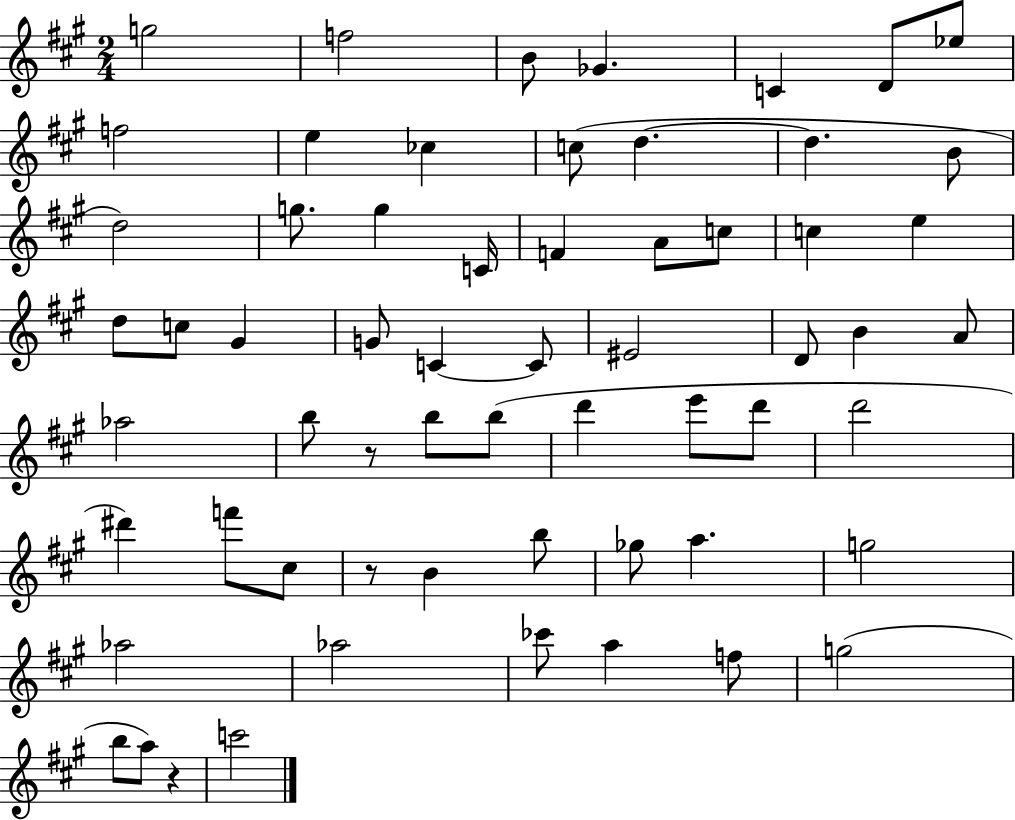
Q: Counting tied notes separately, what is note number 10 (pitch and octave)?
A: Cb5